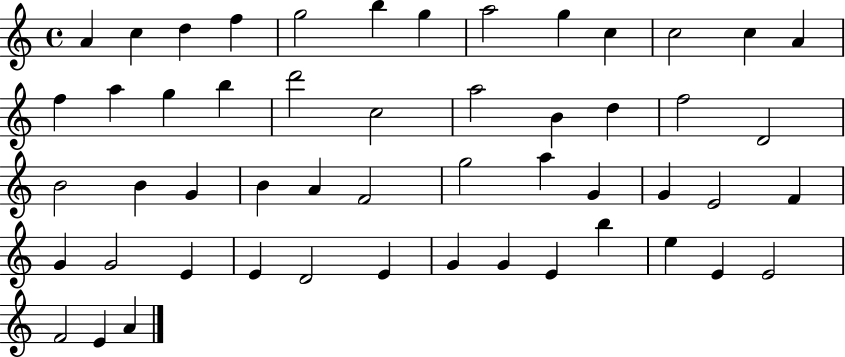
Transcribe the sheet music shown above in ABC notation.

X:1
T:
M:C
L:1/8
K:C
A2 c2 d2 f2 | g4 b2 g2 | a4 g2 c2 | c4 c2 A2 |
f2 a2 g2 b2 | d'4 c4 | a4 B2 d2 | f4 D4 |
B4 B2 G2 | B2 A2 F4 | g4 a2 G2 | G2 E4 F2 |
G2 G4 E2 | E2 D4 E2 | G2 G2 E2 b2 | e2 E2 E4 |
F4 E2 A2 |]